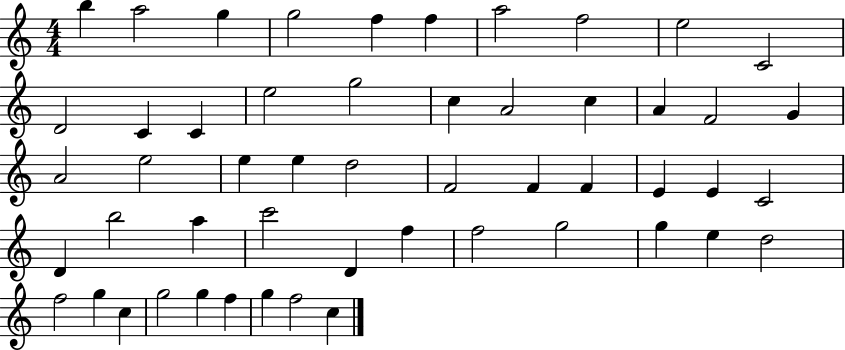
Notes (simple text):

B5/q A5/h G5/q G5/h F5/q F5/q A5/h F5/h E5/h C4/h D4/h C4/q C4/q E5/h G5/h C5/q A4/h C5/q A4/q F4/h G4/q A4/h E5/h E5/q E5/q D5/h F4/h F4/q F4/q E4/q E4/q C4/h D4/q B5/h A5/q C6/h D4/q F5/q F5/h G5/h G5/q E5/q D5/h F5/h G5/q C5/q G5/h G5/q F5/q G5/q F5/h C5/q